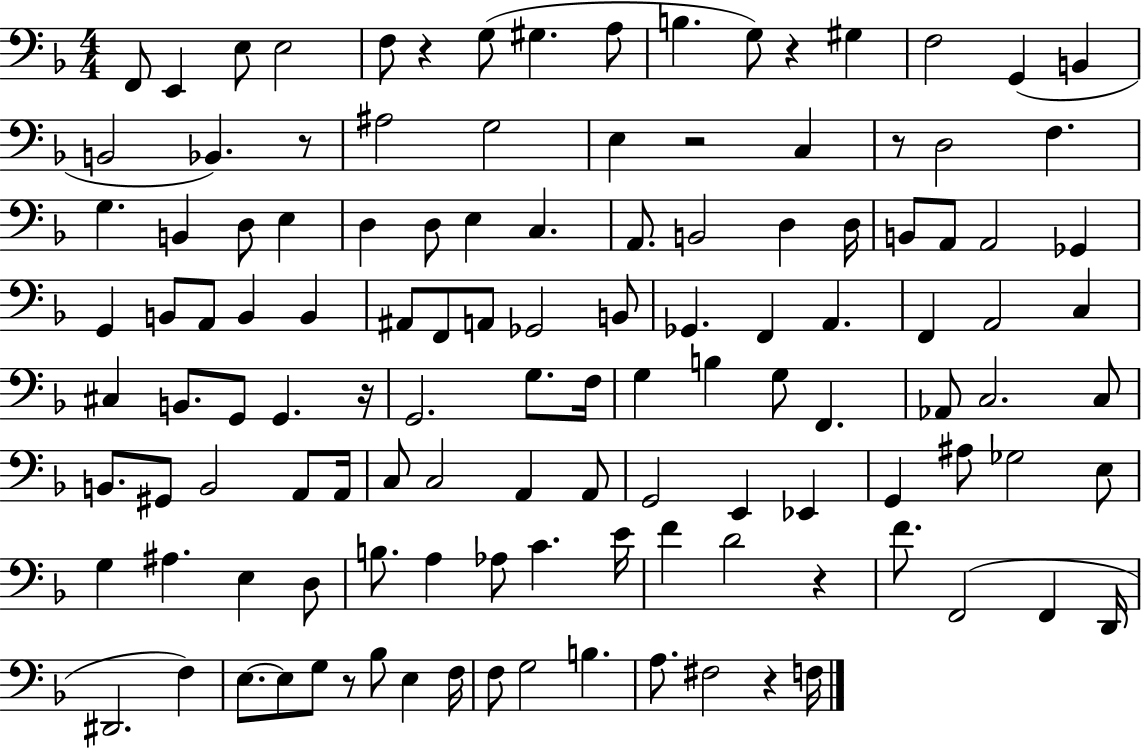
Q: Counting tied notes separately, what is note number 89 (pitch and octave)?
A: B3